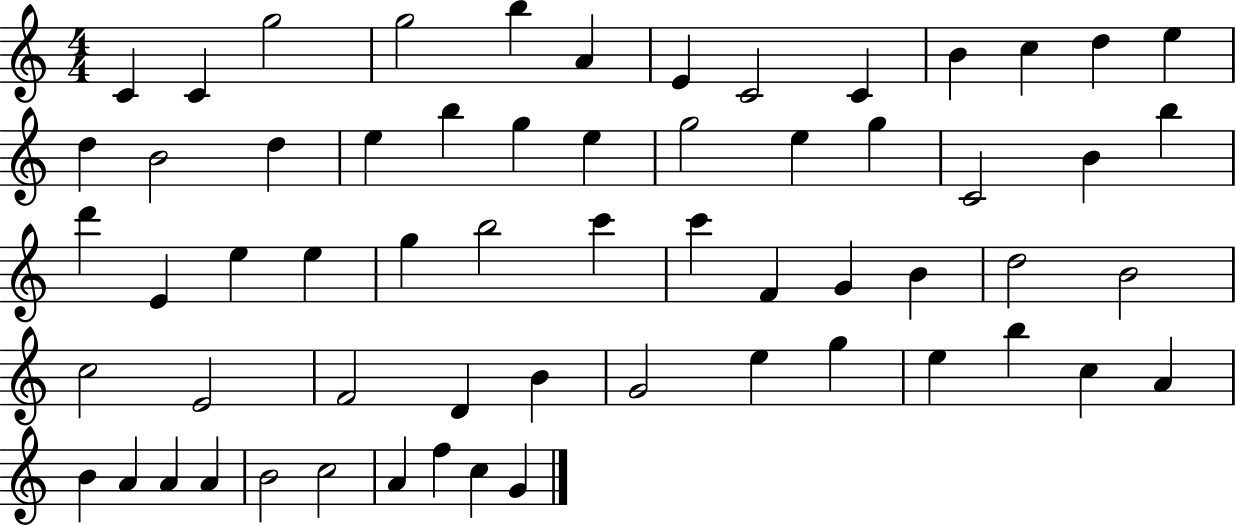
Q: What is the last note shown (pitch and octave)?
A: G4